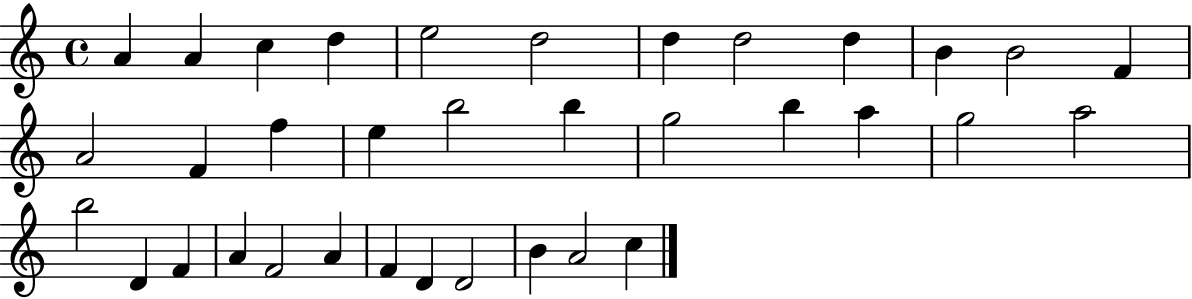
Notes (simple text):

A4/q A4/q C5/q D5/q E5/h D5/h D5/q D5/h D5/q B4/q B4/h F4/q A4/h F4/q F5/q E5/q B5/h B5/q G5/h B5/q A5/q G5/h A5/h B5/h D4/q F4/q A4/q F4/h A4/q F4/q D4/q D4/h B4/q A4/h C5/q